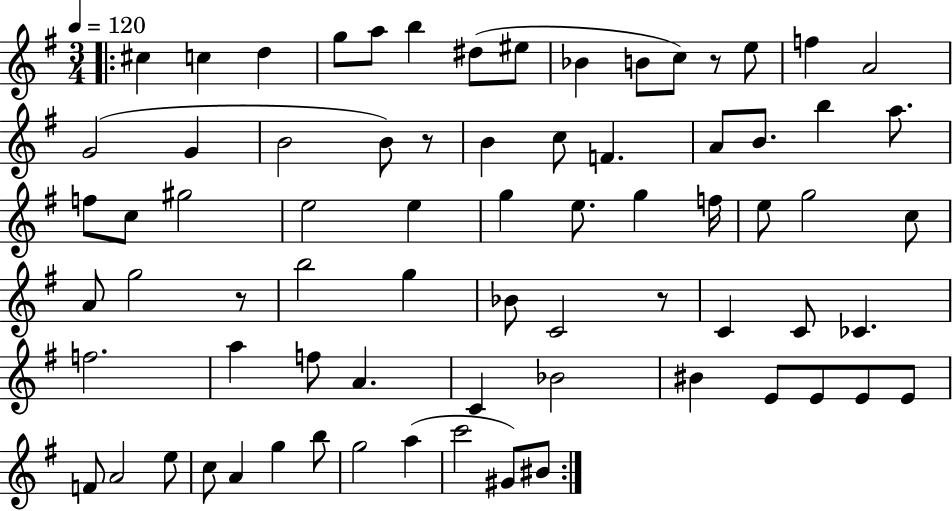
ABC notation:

X:1
T:
M:3/4
L:1/8
Q:1/4=120
K:G
|: ^c2 =c2 d2 | g a b2 (^d ^e | _B2 =B c) z e | =f2 A4 |
(G4 G2 | B4 B) z | B2 c =F3 | A B3/2 b2 a3/2 |
=f c ^g4 | e4 e2 | g2 e3/2 g2 =f/2 | e g4 c |
A g4 z | b4 g2 | _B C4 z | C2 C _C3 |
=f6 | a2 =f A3 | C2 _B4 | ^B2 E E E E |
=F A4 e | c A2 g2 b | g4 (a2 | c'4 ^G) ^B :|